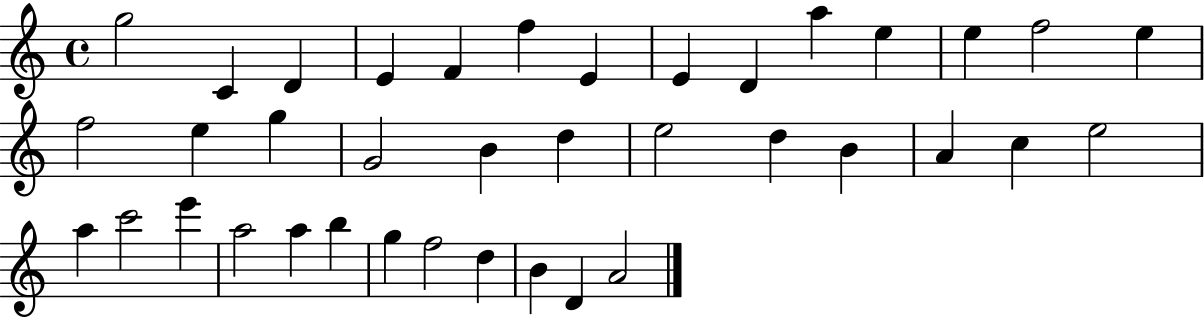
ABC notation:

X:1
T:
M:C
L:1/8
K:C
g4 C2 D2 | E2 F2 f2 E2 | E2 D2 a2 e2 | e2 f4 e2 |
f4 e2 g2 | G4 B2 d2 | e4 d2 B2 | A2 c2 e4 |
a2 c'4 e'2 | a4 a2 b2 | g2 f4 d2 | B2 D2 A4 |]